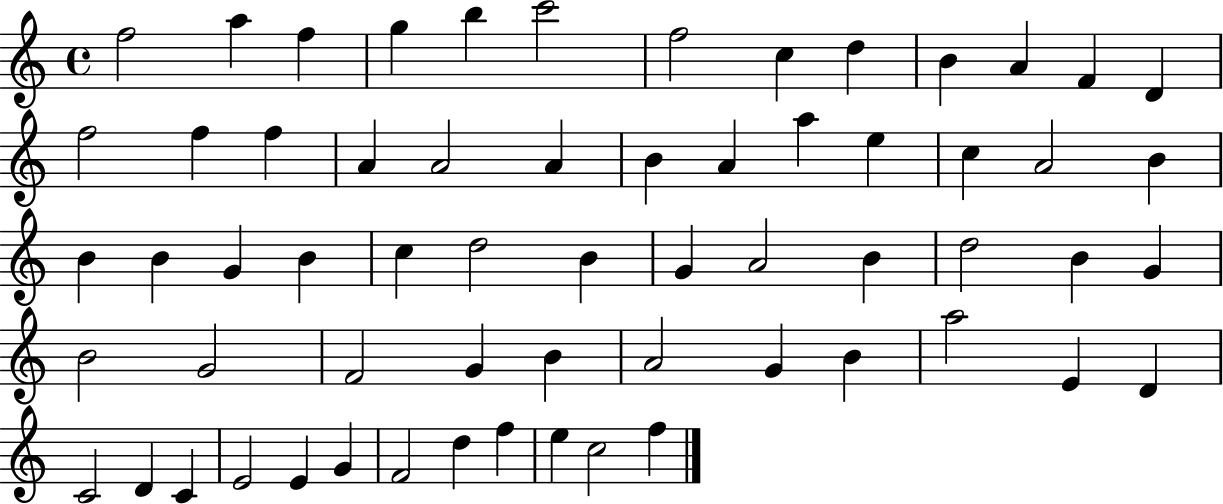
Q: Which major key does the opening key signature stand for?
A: C major